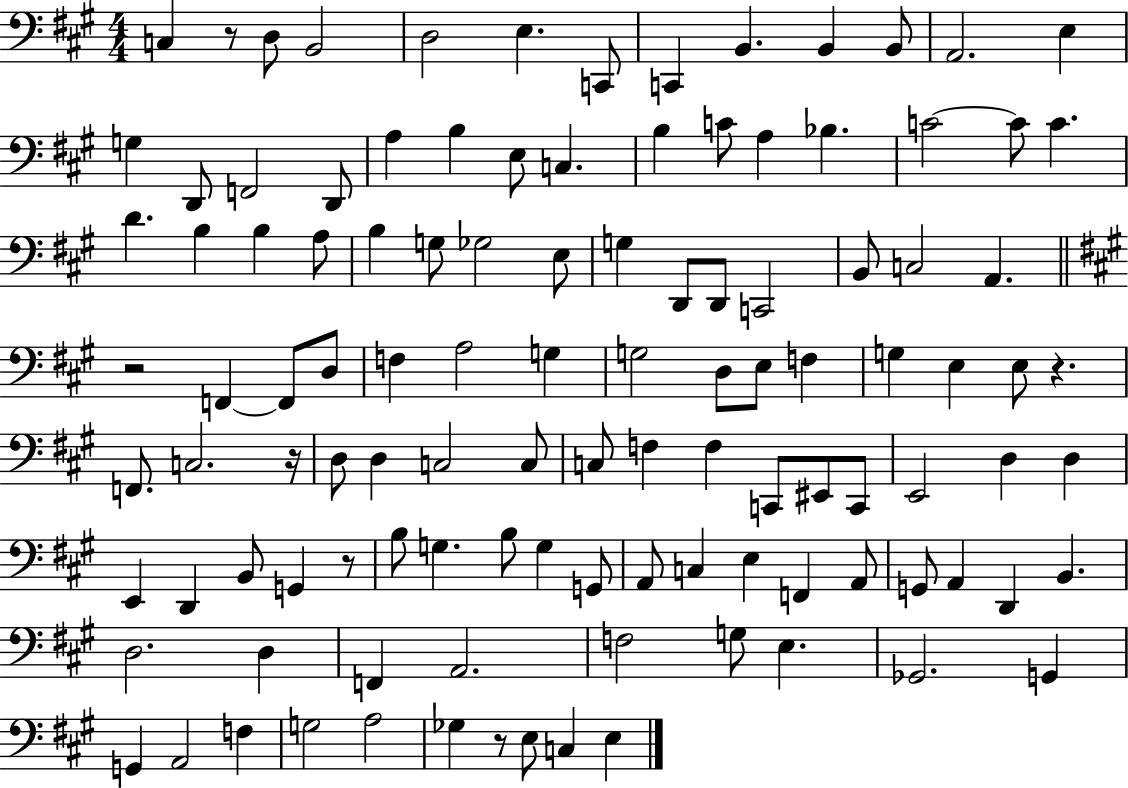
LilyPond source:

{
  \clef bass
  \numericTimeSignature
  \time 4/4
  \key a \major
  c4 r8 d8 b,2 | d2 e4. c,8 | c,4 b,4. b,4 b,8 | a,2. e4 | \break g4 d,8 f,2 d,8 | a4 b4 e8 c4. | b4 c'8 a4 bes4. | c'2~ c'8 c'4. | \break d'4. b4 b4 a8 | b4 g8 ges2 e8 | g4 d,8 d,8 c,2 | b,8 c2 a,4. | \break \bar "||" \break \key a \major r2 f,4~ f,8 d8 | f4 a2 g4 | g2 d8 e8 f4 | g4 e4 e8 r4. | \break f,8. c2. r16 | d8 d4 c2 c8 | c8 f4 f4 c,8 eis,8 c,8 | e,2 d4 d4 | \break e,4 d,4 b,8 g,4 r8 | b8 g4. b8 g4 g,8 | a,8 c4 e4 f,4 a,8 | g,8 a,4 d,4 b,4. | \break d2. d4 | f,4 a,2. | f2 g8 e4. | ges,2. g,4 | \break g,4 a,2 f4 | g2 a2 | ges4 r8 e8 c4 e4 | \bar "|."
}